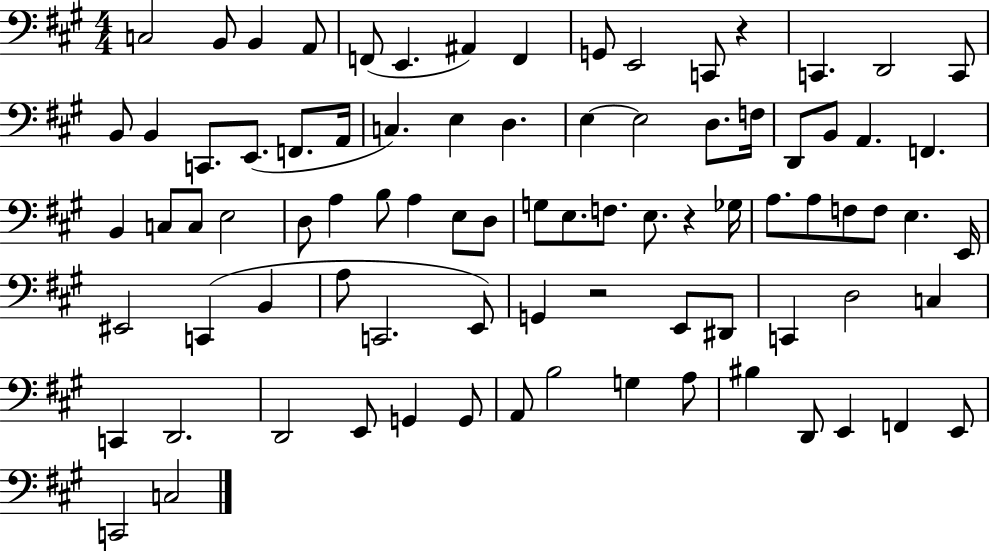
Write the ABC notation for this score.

X:1
T:
M:4/4
L:1/8
K:A clef=bass
=C,4 B,, B,,2 A,, | (=F,, E,,3 ^A,,2) =F,,2 | =G,, E,,4 =C,, z2 | =C,,3 D,,4 =C,, |
B,, B,,2 =C,,3/2 (E,,3/2 =F,,3/2 A,,/2 | =C,3) E,2 D,3 | E,2- E,4 D,3/2 =F,/2 | D,, B,, A,,3 =F,,3 |
B,,2 =C, =C, E,4 | D, A,2 B, A,2 E, D, | =G, E,3/2 =F,3/2 E,3/2 z2 _G,/2 | A,3/2 A, =F, =F, E,3 E,,/2 |
^E,,4 (=C,,2 B,,2 | A, =C,,6 E,,) | =G,,2 z4 E,, ^D,, | =C,,2 D,4 =C,2 |
=C,,2 D,,6 | D,,4 E,, =G,,2 =G,, | A,, B,4 =G,2 A, | ^B,2 D,, E,,2 =F,,2 E,, |
=C,,4 =C,4 |]